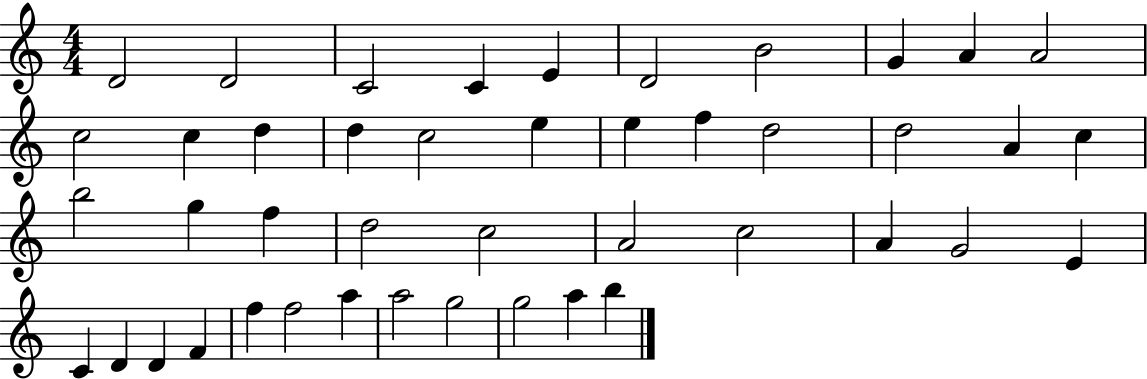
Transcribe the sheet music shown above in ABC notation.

X:1
T:
M:4/4
L:1/8
K:C
D4 D4 | C4 C2 E2 | D4 B4 | G2 A2 A4 |
c4 c2 d2 | d2 c4 e2 | e2 f2 d4 | d4 A2 c2 |
b4 g2 f2 | d4 c4 | A4 c4 | A2 G4 E2 |
C2 D2 D2 F2 | f2 f4 a2 | a4 g4 | g4 a2 b2 |]